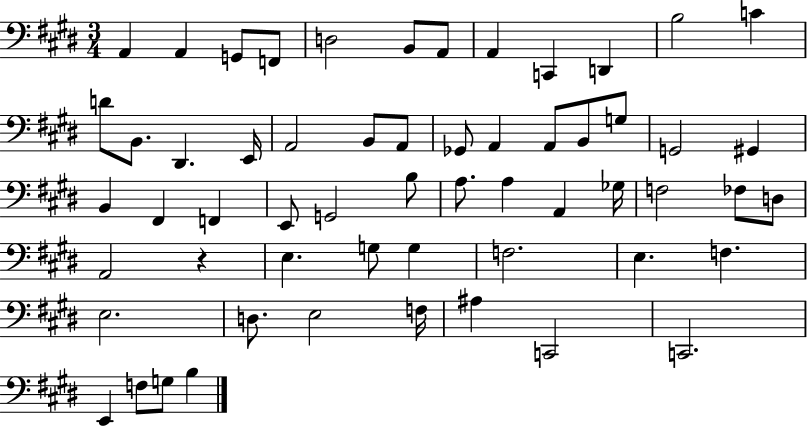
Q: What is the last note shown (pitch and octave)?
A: B3